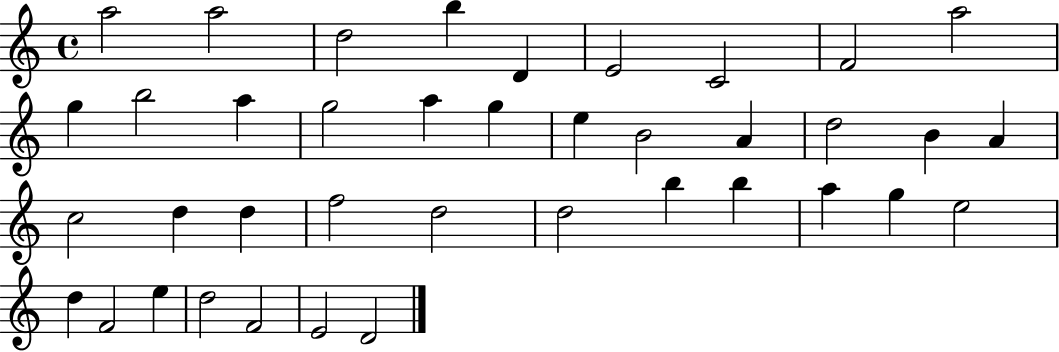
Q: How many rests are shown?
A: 0